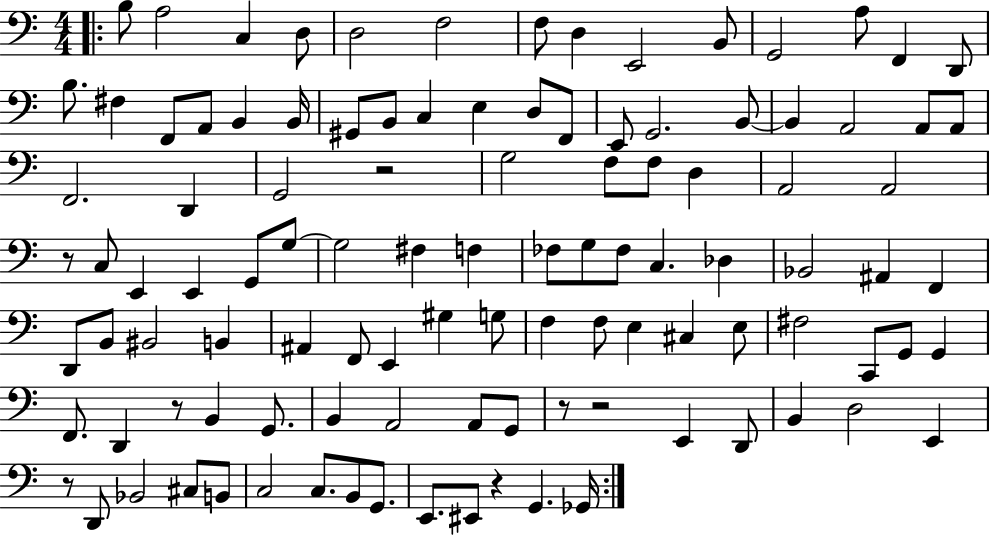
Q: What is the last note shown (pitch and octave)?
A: Gb2